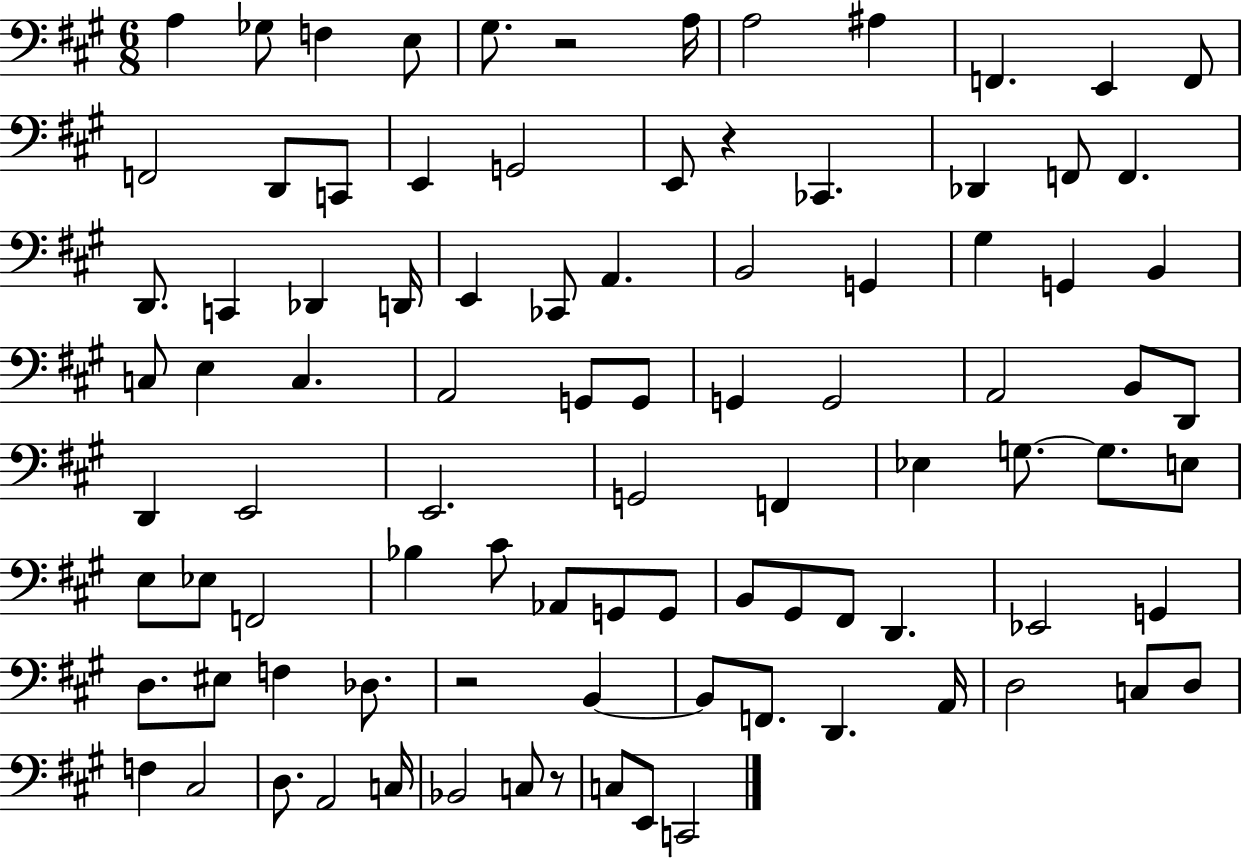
{
  \clef bass
  \numericTimeSignature
  \time 6/8
  \key a \major
  a4 ges8 f4 e8 | gis8. r2 a16 | a2 ais4 | f,4. e,4 f,8 | \break f,2 d,8 c,8 | e,4 g,2 | e,8 r4 ces,4. | des,4 f,8 f,4. | \break d,8. c,4 des,4 d,16 | e,4 ces,8 a,4. | b,2 g,4 | gis4 g,4 b,4 | \break c8 e4 c4. | a,2 g,8 g,8 | g,4 g,2 | a,2 b,8 d,8 | \break d,4 e,2 | e,2. | g,2 f,4 | ees4 g8.~ g8. e8 | \break e8 ees8 f,2 | bes4 cis'8 aes,8 g,8 g,8 | b,8 gis,8 fis,8 d,4. | ees,2 g,4 | \break d8. eis8 f4 des8. | r2 b,4~ | b,8 f,8. d,4. a,16 | d2 c8 d8 | \break f4 cis2 | d8. a,2 c16 | bes,2 c8 r8 | c8 e,8 c,2 | \break \bar "|."
}